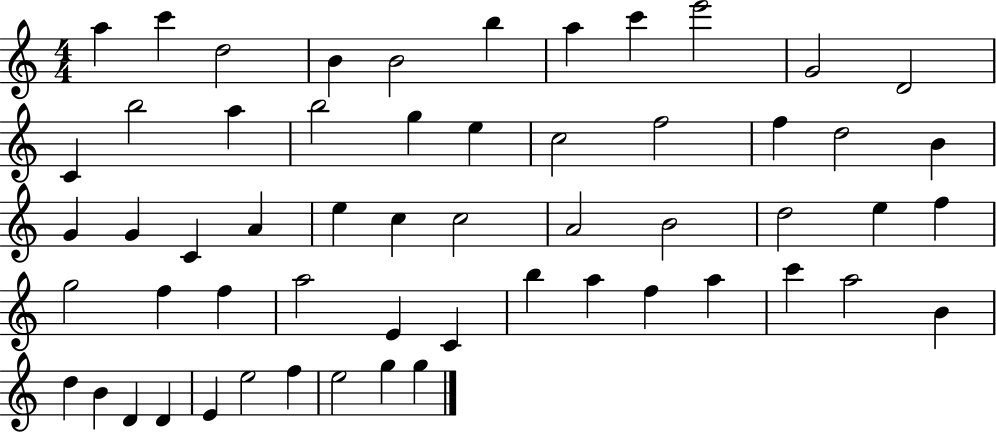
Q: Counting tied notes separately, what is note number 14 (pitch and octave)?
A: A5